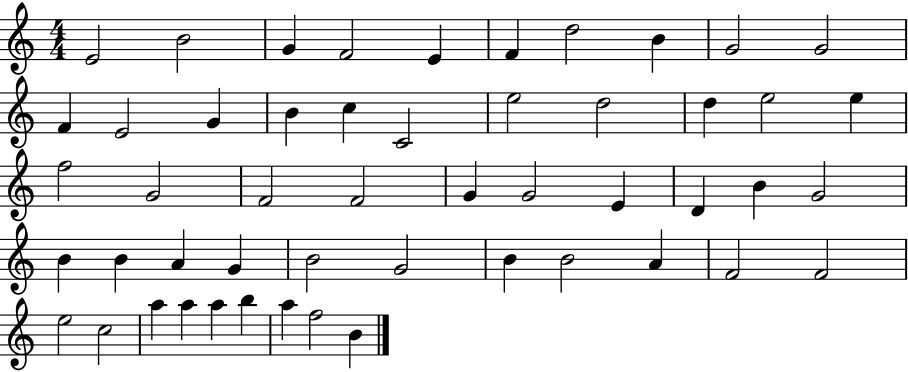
X:1
T:
M:4/4
L:1/8
K:C
E4 B4 | G2 F4 E2 | F2 d4 B2 | G4 G4 |
F2 E4 G2 | B2 c2 C4 | e4 d4 | d2 e4 e2 |
f4 G4 | F4 F4 | G2 G4 E2 | D2 B2 G4 |
B2 B2 A2 G2 | B4 G4 | B2 B4 A2 | F4 F4 |
e4 c4 | a2 a2 a2 b2 | a2 f4 B2 |]